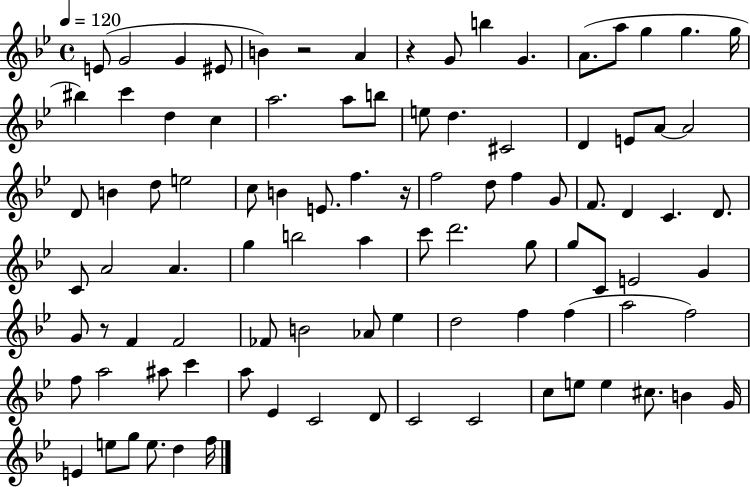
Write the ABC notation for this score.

X:1
T:
M:C
L:1/8
Q:1/4=120
K:Bb
(=E G4 G2 ^E | =B2) z4 A2 | z2 G =b2 G3 | (A3/2 a g2 g3 g/2 |
^b2) c'2 d2 c2 | a6 a =b | =e d3 ^C4 | D2 =E A- A4 |
D =B2 d =e4 | c =B2 =E3/2 f3 z/2 | f4 d f2 G | F3/2 D2 C3 D3/2 |
C A4 A3 | g2 =b4 a2 | c' d'6 g | g C =E4 G2 |
G z F2 F4 | _F =B4 _A e2 | d4 f2 (f2 | a4 f4) |
f a4 ^a c'2 | a E2 C4 D | C4 C4 | c =e =e2 ^c3/2 =B2 G/2 |
=E2 =e g =e3/2 d2 f/2 |]